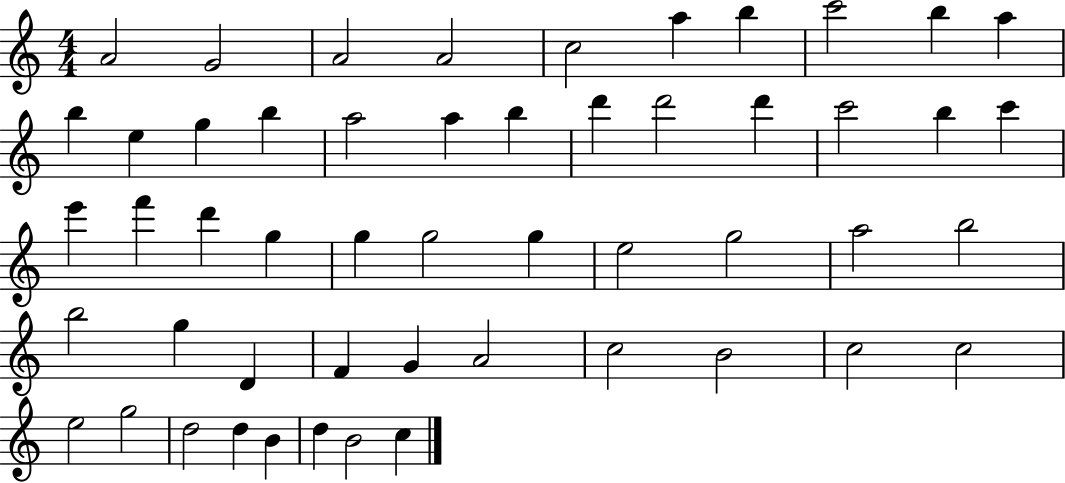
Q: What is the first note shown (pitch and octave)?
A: A4